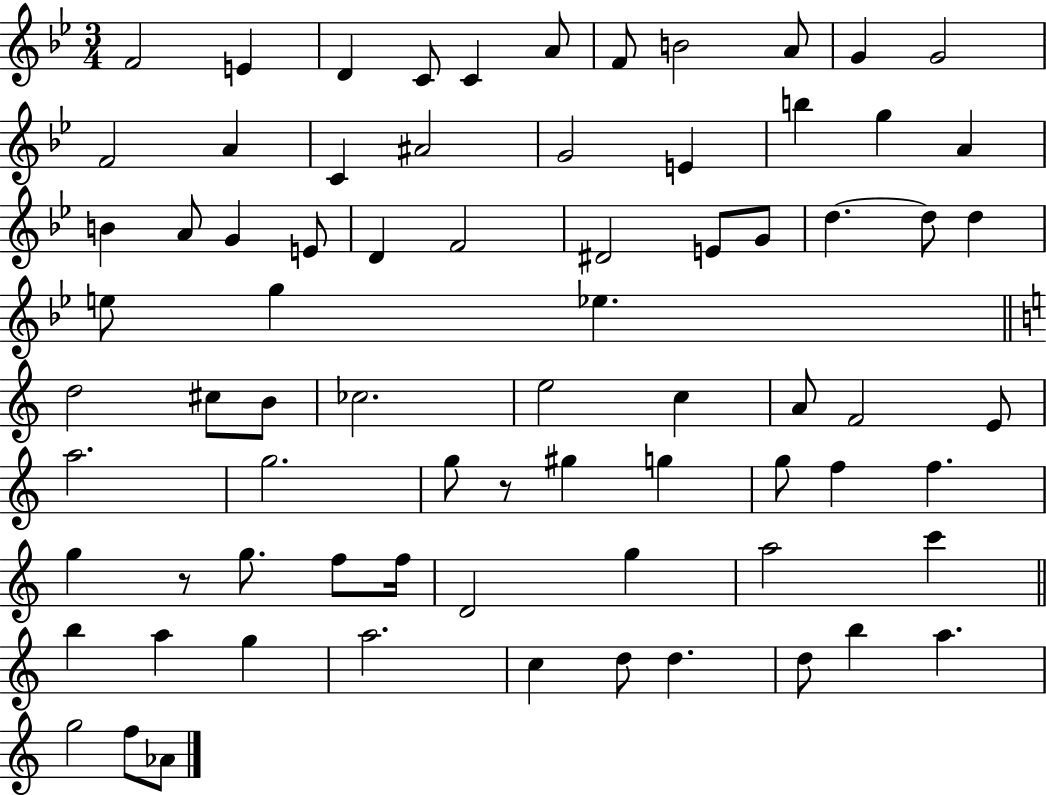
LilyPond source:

{
  \clef treble
  \numericTimeSignature
  \time 3/4
  \key bes \major
  f'2 e'4 | d'4 c'8 c'4 a'8 | f'8 b'2 a'8 | g'4 g'2 | \break f'2 a'4 | c'4 ais'2 | g'2 e'4 | b''4 g''4 a'4 | \break b'4 a'8 g'4 e'8 | d'4 f'2 | dis'2 e'8 g'8 | d''4.~ d''8 d''4 | \break e''8 g''4 ees''4. | \bar "||" \break \key a \minor d''2 cis''8 b'8 | ces''2. | e''2 c''4 | a'8 f'2 e'8 | \break a''2. | g''2. | g''8 r8 gis''4 g''4 | g''8 f''4 f''4. | \break g''4 r8 g''8. f''8 f''16 | d'2 g''4 | a''2 c'''4 | \bar "||" \break \key c \major b''4 a''4 g''4 | a''2. | c''4 d''8 d''4. | d''8 b''4 a''4. | \break g''2 f''8 aes'8 | \bar "|."
}